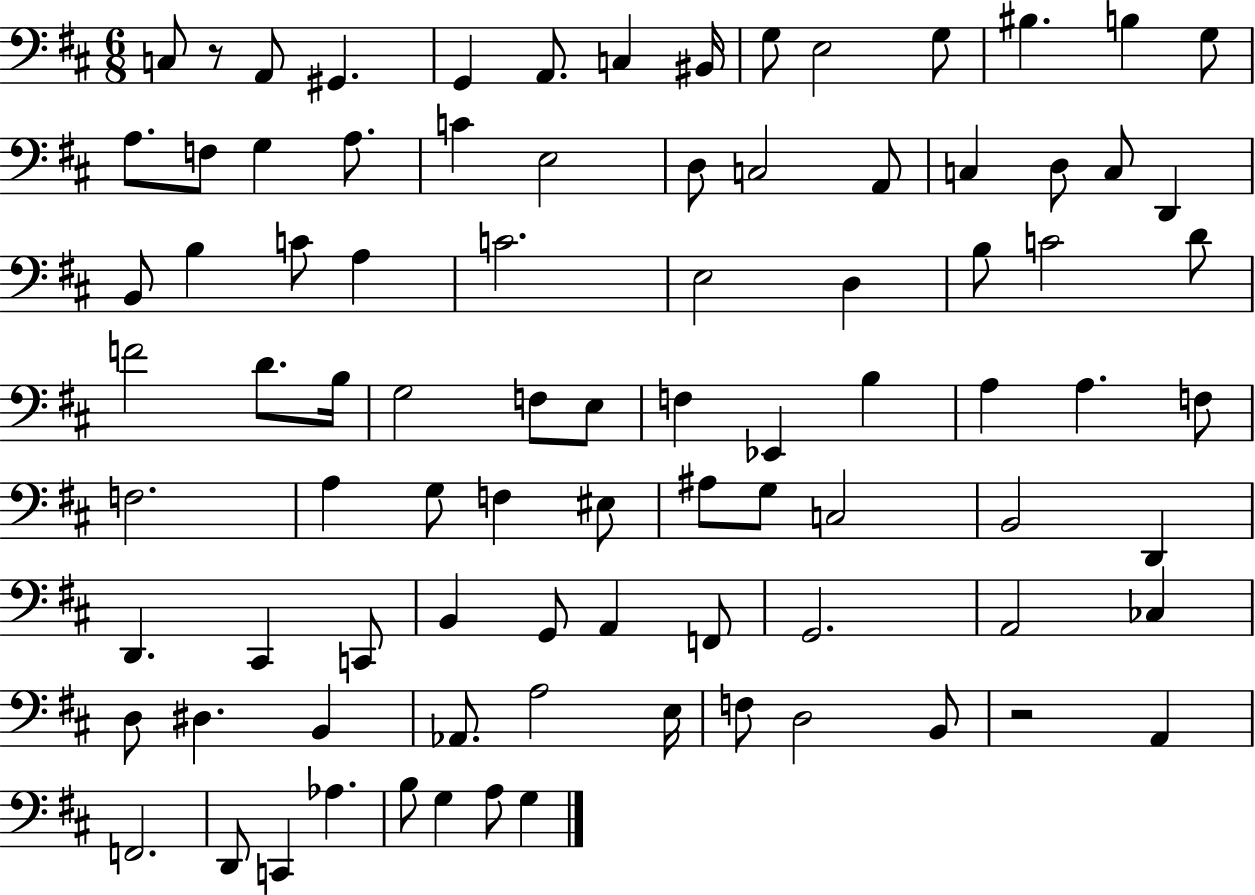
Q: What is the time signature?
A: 6/8